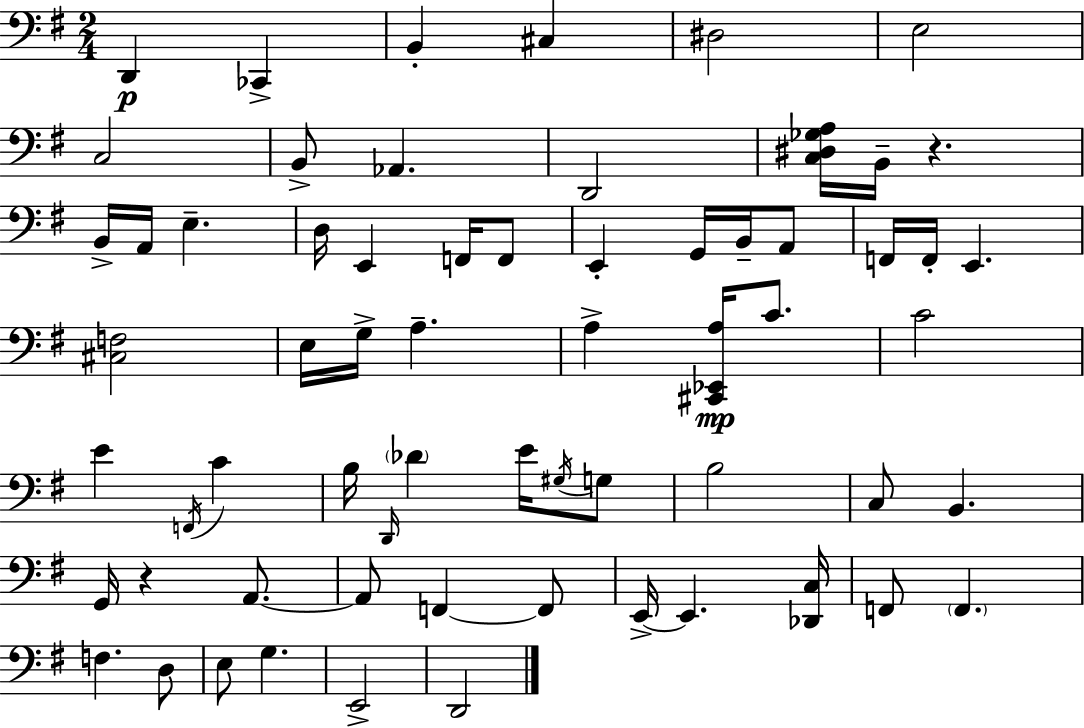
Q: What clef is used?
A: bass